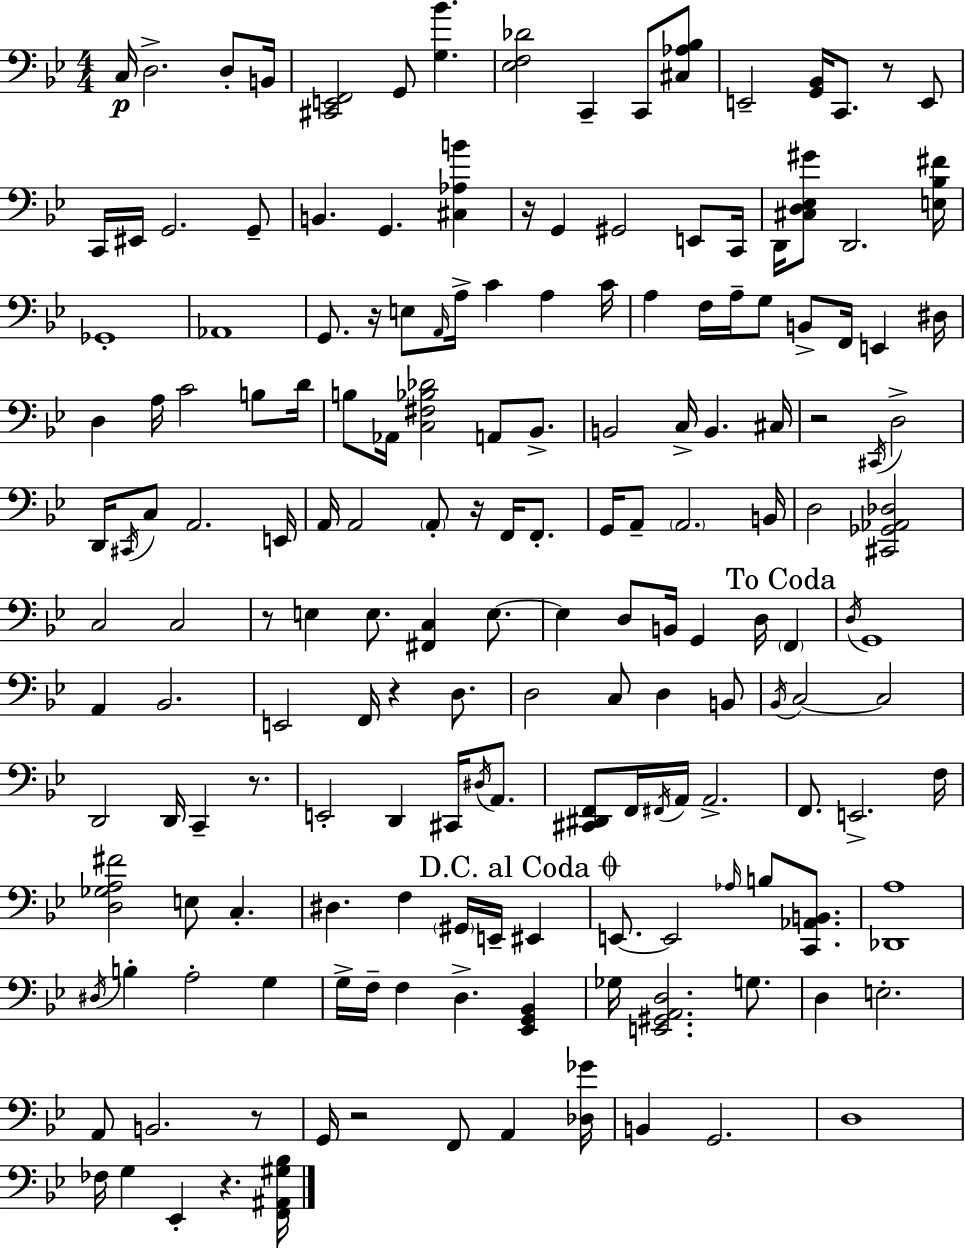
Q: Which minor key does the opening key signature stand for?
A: G minor